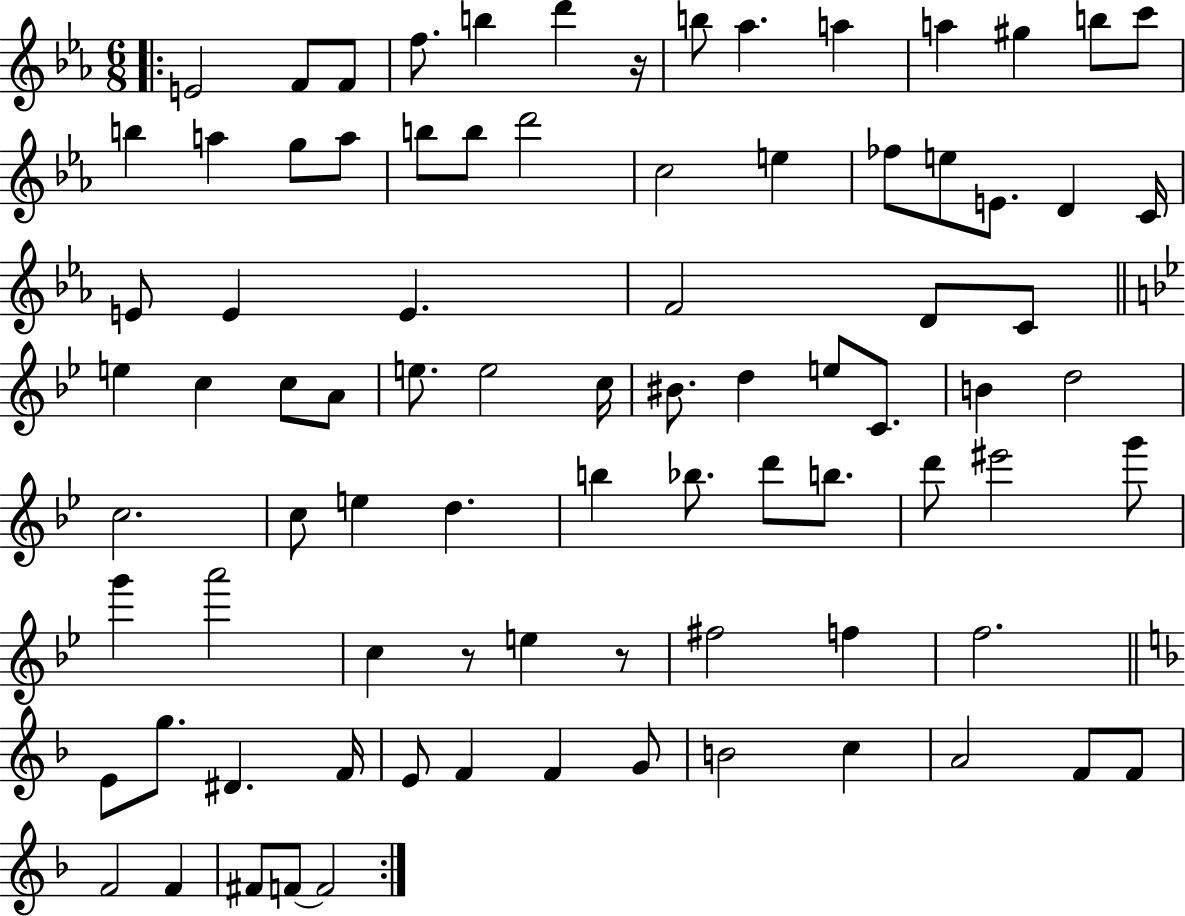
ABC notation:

X:1
T:
M:6/8
L:1/8
K:Eb
|: =E4 F F | f3/2 =b2 d'2 z/2 | =b a3 =a2 | =a2 ^g2 =b c' |
=b2 =a2 g =a | =b =b d'4 | c4 =e2 | _f =e =E3/2 D2 C/2 |
=E =E2 =E3 | F4 D C ||
K:Bb
=e2 c2 c A | =e3/2 =e4 c/2 | ^B3/2 d2 =e C3/2 | =B2 d4 |
c6 | c =e2 d3 | =b2 _b3/2 d' =b3/2 | d' ^e'4 g' |
g'2 a'4 | c2 z =e2 z | ^f4 =f2 | f6 ||
K:F
E g3/2 ^D3 F/2 | E F2 F2 G | =B4 c2 | A4 F F |
F4 F2 | ^F =F- =F4 :|